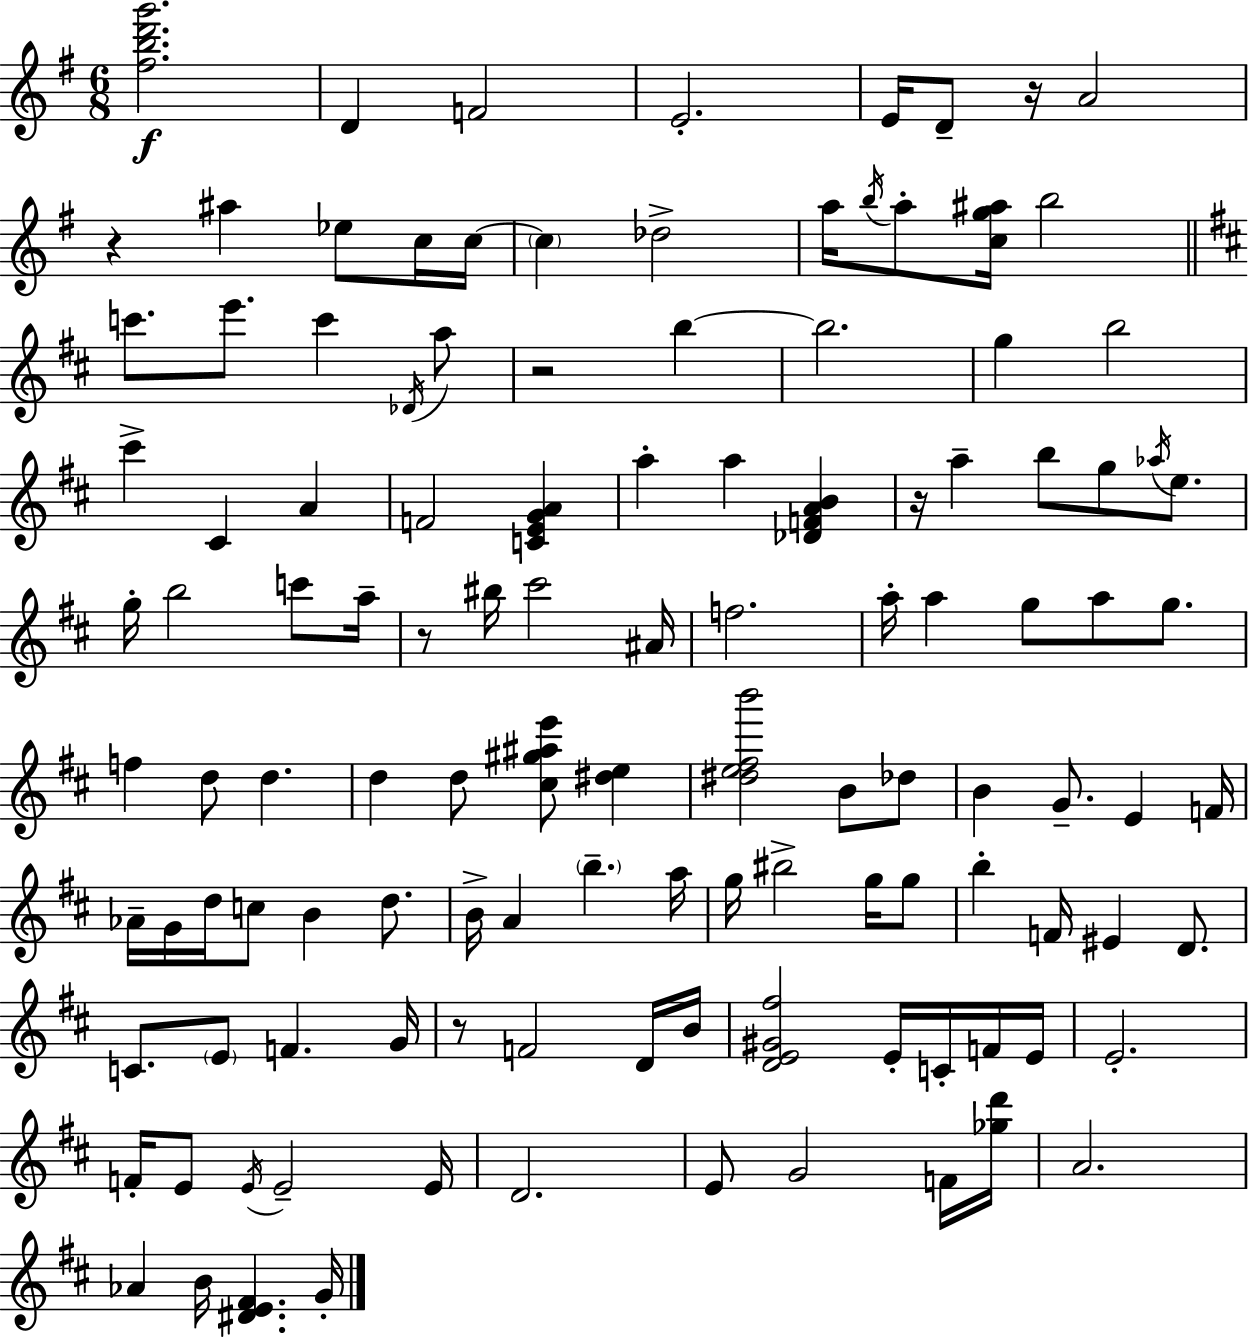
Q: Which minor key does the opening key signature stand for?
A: E minor